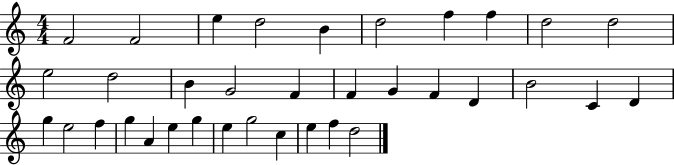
X:1
T:
M:4/4
L:1/8
K:C
F4 F4 | e2 d4 B2 | d4 f2 f2 | d4 d4 |
e4 d4 | B2 G4 F2 | F2 G2 F2 D2 | B4 C2 D2 |
g2 e4 f2 | g2 A2 e2 g2 | e2 g4 c2 | e2 f2 d4 |]